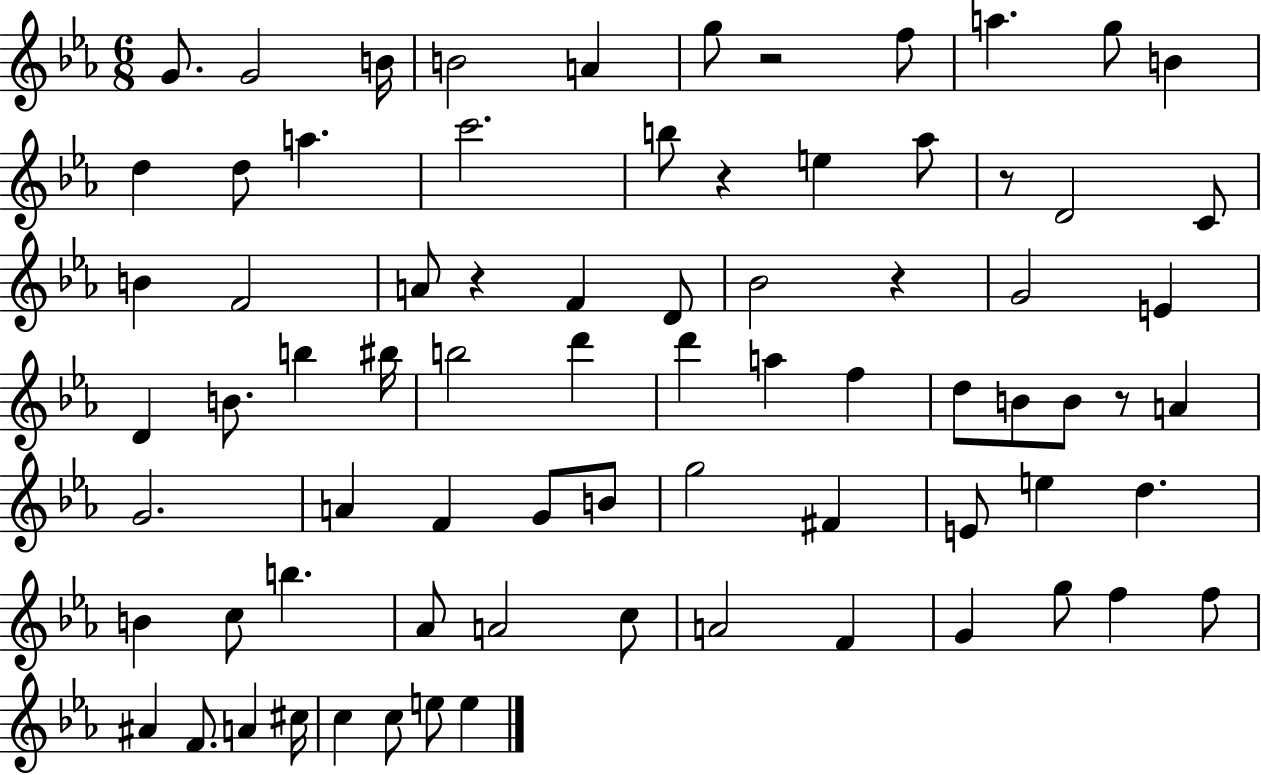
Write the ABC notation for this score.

X:1
T:
M:6/8
L:1/8
K:Eb
G3/2 G4 =B/2 | =B4 =A2 | g z4 f | =a3 g =B2 |
d2 d =a3 | c'6 | =b z2 =e2 a | z D4 C |
=B2 F4 | =A z2 F2 D | B4 z2 | G4 =E2 |
D2 =B3/2 =b2 ^b/2 | =b4 d'2 | d'2 =a2 f2 | d =B =B z =A2 |
G6 | =A2 F2 G =B | g4 ^F2 | =E =e2 d3 |
=B2 c =b3 | A =A4 c | =A4 F2 | G2 g f2 f |
^A2 F3/2 =A2 ^c/2 | c2 c =e =e2 |]